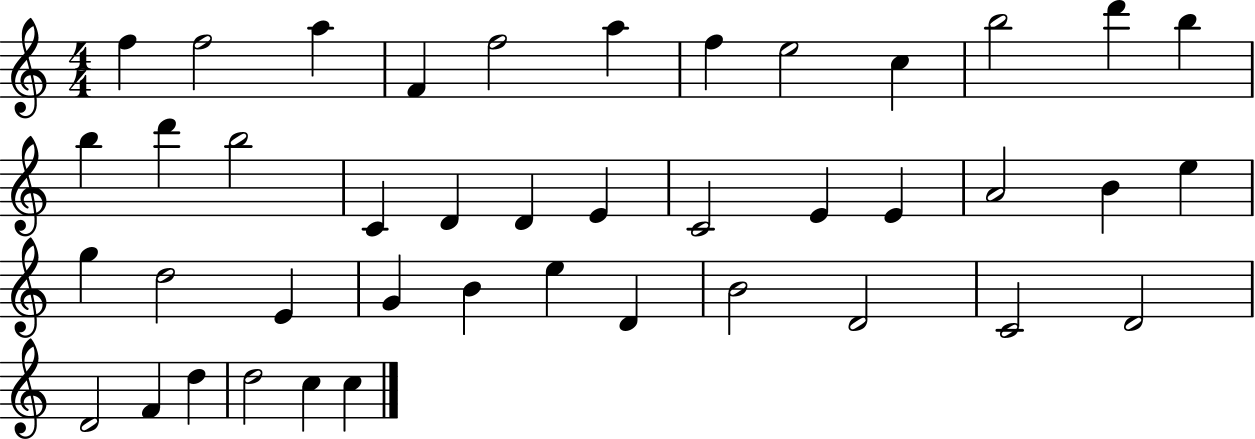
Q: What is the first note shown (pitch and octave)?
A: F5